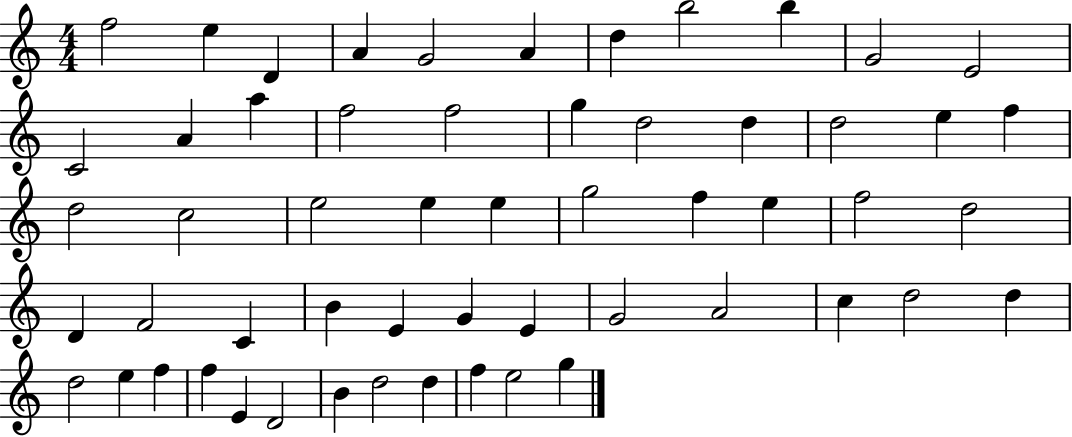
X:1
T:
M:4/4
L:1/8
K:C
f4 e2 D2 | A2 G4 A2 | d2 b4 b2 | G4 E4 |
C4 A2 a2 | f4 f4 | g2 d4 d2 | d4 e2 f2 |
d4 c4 | e4 e2 e2 | g4 f2 e2 | f4 d4 |
D2 F4 C2 | B2 E2 G2 E2 | G4 A4 | c2 d4 d2 |
d4 e2 f2 | f2 E2 D4 | B2 d4 d2 | f2 e4 g2 |]